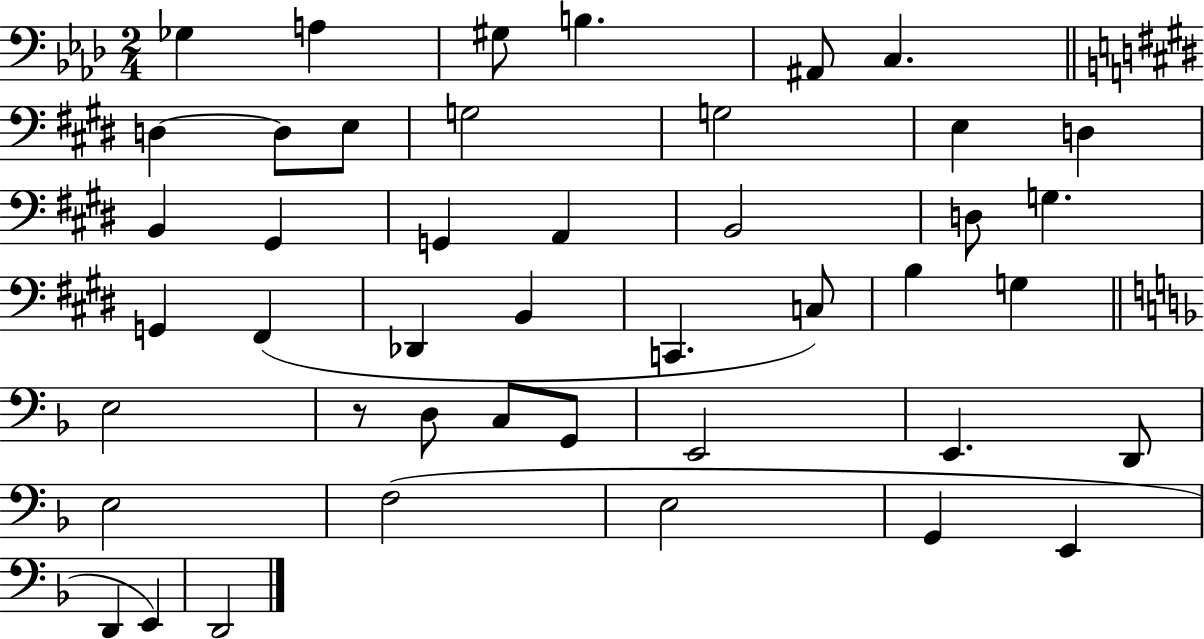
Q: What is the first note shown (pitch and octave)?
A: Gb3